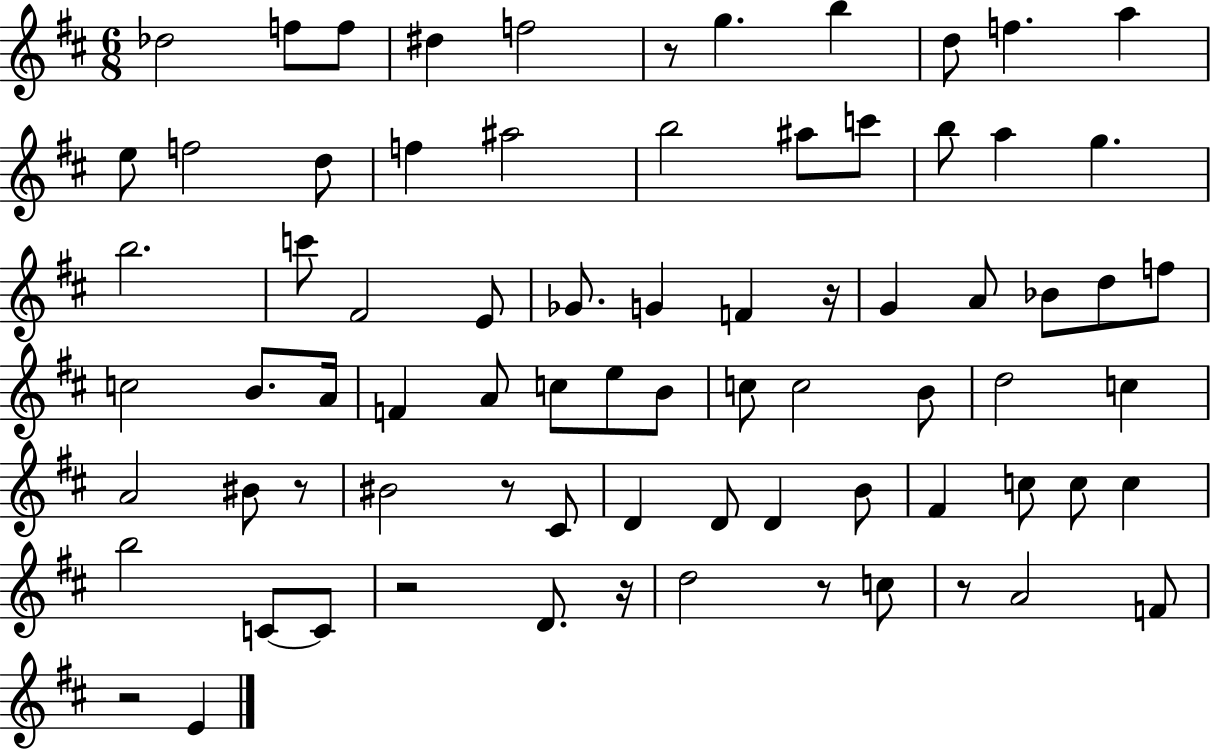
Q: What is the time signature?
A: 6/8